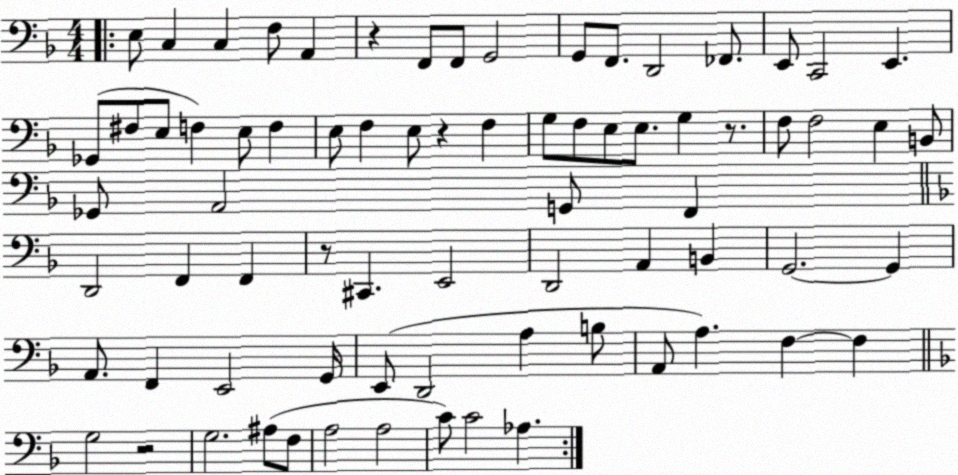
X:1
T:
M:4/4
L:1/8
K:F clef=bass
|: E, C,2 C,2 F, A,,2 | z2 F,, F,, G,,4 | G,, F,,3/2 D,,4 _F,,3/2 | E,, C,,4 E,,3 |
(_G,, ^F, E, =F,2) E, =F,2 | E, F,2 E, z2 F,2 | G, F, E, E,3/2 G,2 z3/2 | F, F,4 E,2 =B,, |
_G,, A,,4 =G,, F,,2 ||
K:F clef=bass
D,,4 F,,2 F,,2 | z ^C,,3 E,,4 | D,,4 A,,2 =B,,2 | G,,6- G,,2 |
A,,3/2 F,,2 E,,4 G,,/2 | (E,, D,,4 A,2 =B, | A,, A,3) F,2- F,2 ||
K:Dm clef=bass
G,4 z4 | G,6 (^A, F, | A,4 A,4 | C) C4 _A,3 :|